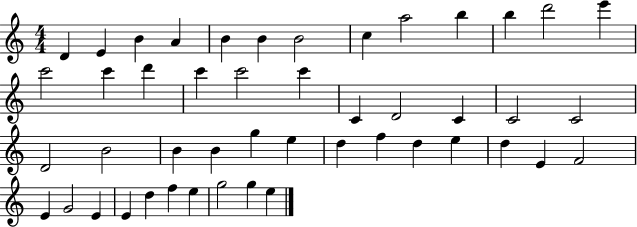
X:1
T:
M:4/4
L:1/8
K:C
D2 E2 B2 A2 | B2 B2 B4 | c2 a4 b2 | b2 d'4 e'2 |
c'4 c'2 d'2 | c'2 c'4 c'2 | C2 D4 C2 | C4 C4 |
D4 B4 | B2 B2 g2 e2 | d2 f2 d2 e2 | d2 E2 F4 |
E2 G4 E2 | E2 d2 f2 e2 | g4 g2 e2 |]